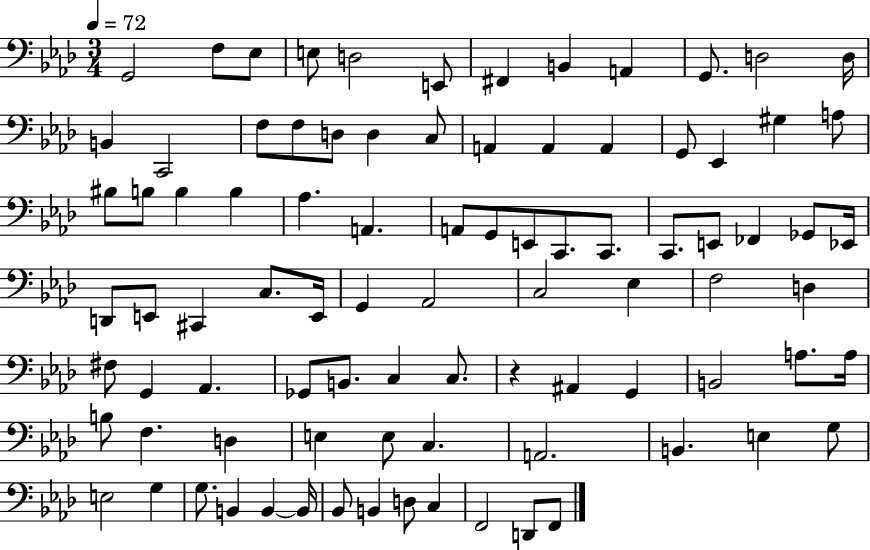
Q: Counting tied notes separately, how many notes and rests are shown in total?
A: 89